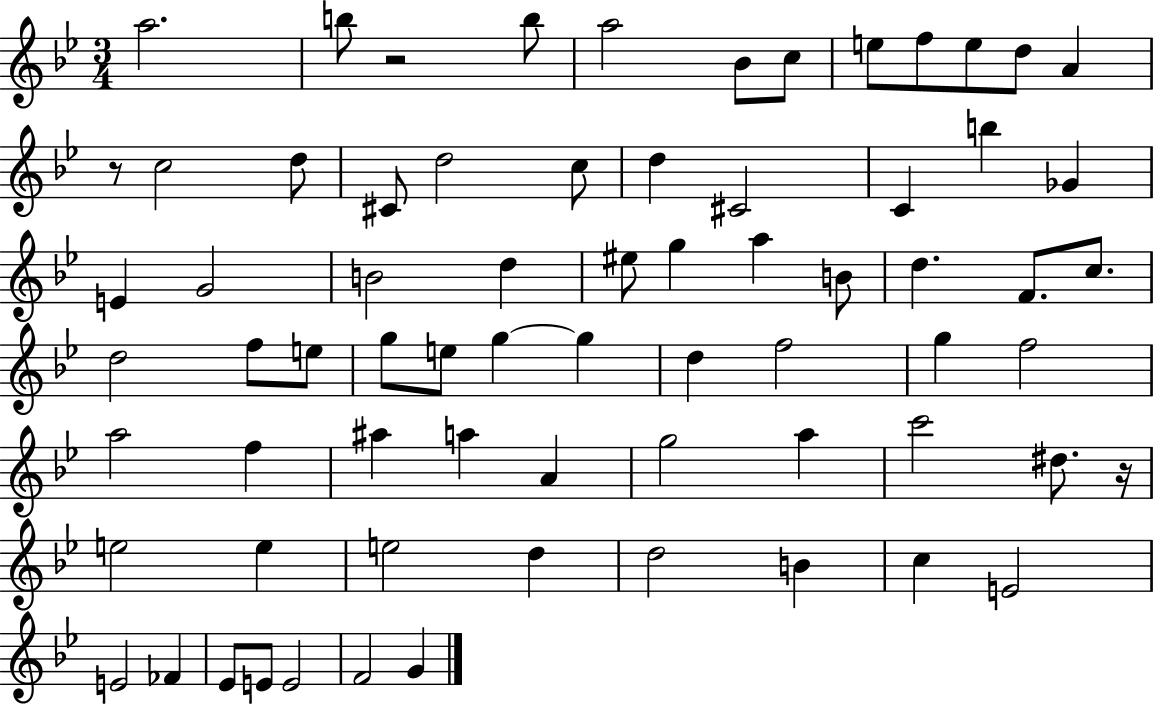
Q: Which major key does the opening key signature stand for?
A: Bb major